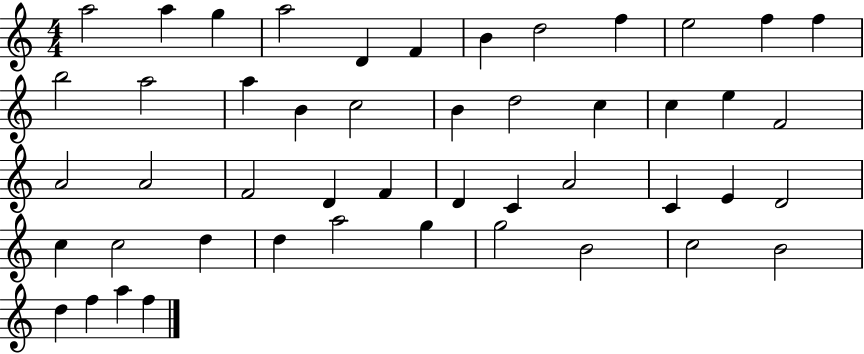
{
  \clef treble
  \numericTimeSignature
  \time 4/4
  \key c \major
  a''2 a''4 g''4 | a''2 d'4 f'4 | b'4 d''2 f''4 | e''2 f''4 f''4 | \break b''2 a''2 | a''4 b'4 c''2 | b'4 d''2 c''4 | c''4 e''4 f'2 | \break a'2 a'2 | f'2 d'4 f'4 | d'4 c'4 a'2 | c'4 e'4 d'2 | \break c''4 c''2 d''4 | d''4 a''2 g''4 | g''2 b'2 | c''2 b'2 | \break d''4 f''4 a''4 f''4 | \bar "|."
}